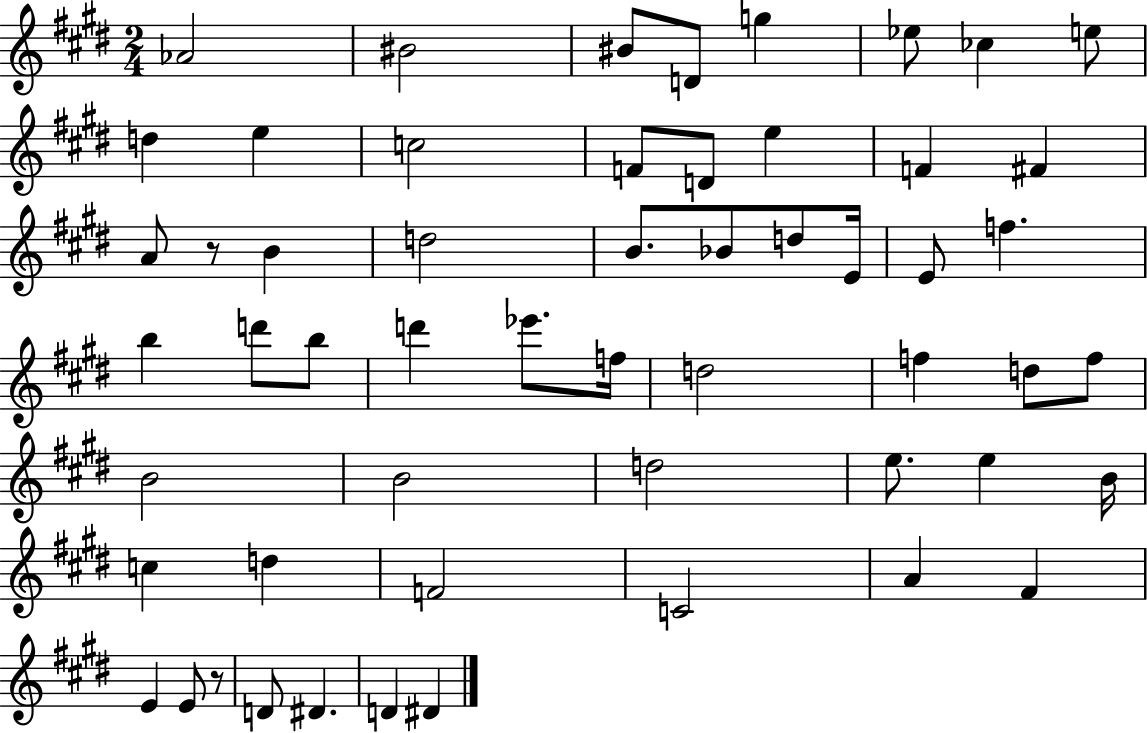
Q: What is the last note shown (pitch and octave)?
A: D#4